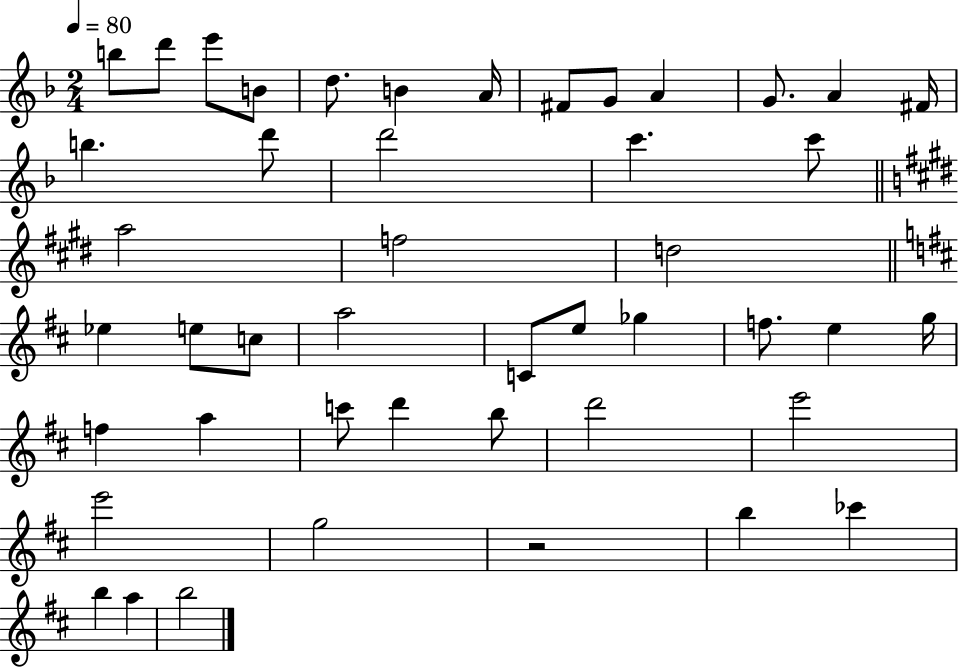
B5/e D6/e E6/e B4/e D5/e. B4/q A4/s F#4/e G4/e A4/q G4/e. A4/q F#4/s B5/q. D6/e D6/h C6/q. C6/e A5/h F5/h D5/h Eb5/q E5/e C5/e A5/h C4/e E5/e Gb5/q F5/e. E5/q G5/s F5/q A5/q C6/e D6/q B5/e D6/h E6/h E6/h G5/h R/h B5/q Cb6/q B5/q A5/q B5/h